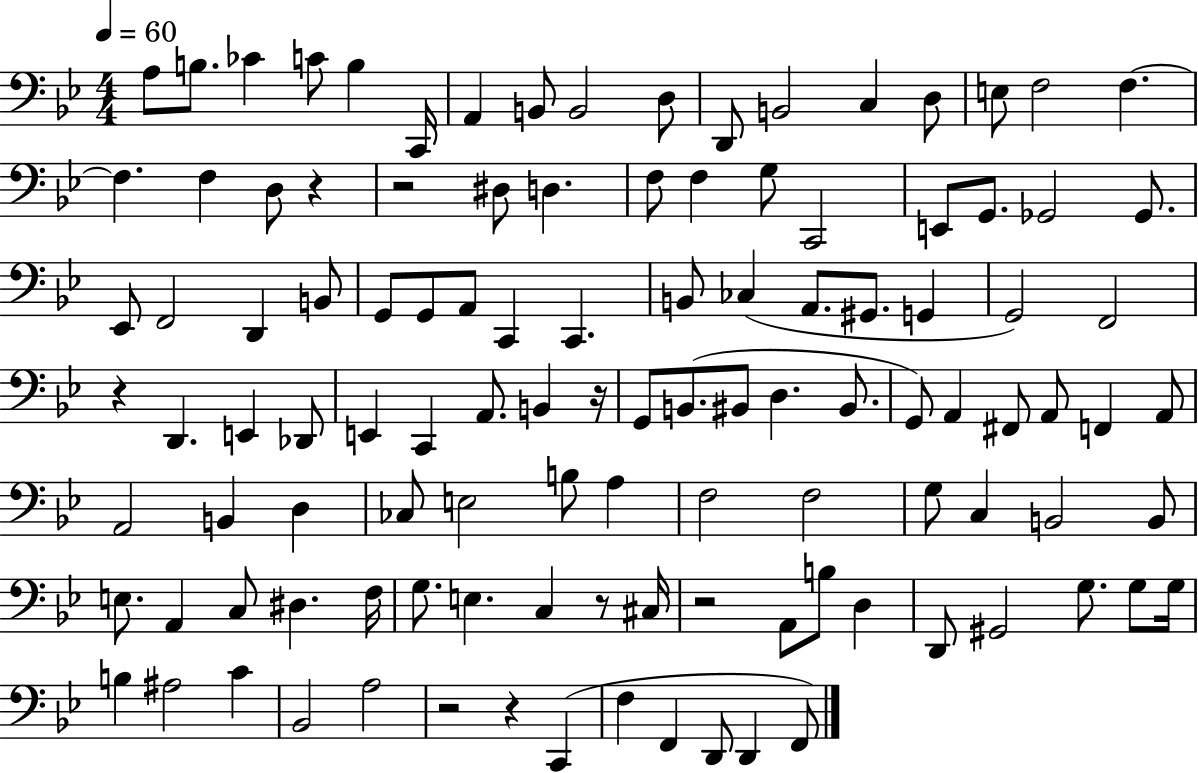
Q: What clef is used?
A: bass